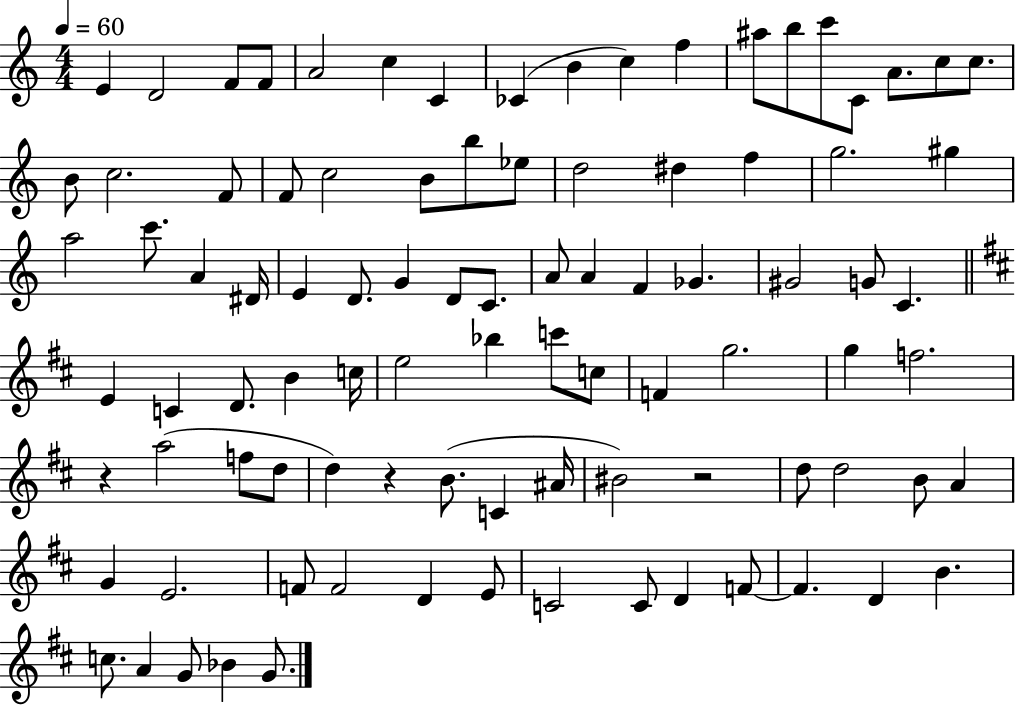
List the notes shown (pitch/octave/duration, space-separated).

E4/q D4/h F4/e F4/e A4/h C5/q C4/q Cb4/q B4/q C5/q F5/q A#5/e B5/e C6/e C4/e A4/e. C5/e C5/e. B4/e C5/h. F4/e F4/e C5/h B4/e B5/e Eb5/e D5/h D#5/q F5/q G5/h. G#5/q A5/h C6/e. A4/q D#4/s E4/q D4/e. G4/q D4/e C4/e. A4/e A4/q F4/q Gb4/q. G#4/h G4/e C4/q. E4/q C4/q D4/e. B4/q C5/s E5/h Bb5/q C6/e C5/e F4/q G5/h. G5/q F5/h. R/q A5/h F5/e D5/e D5/q R/q B4/e. C4/q A#4/s B#4/h R/h D5/e D5/h B4/e A4/q G4/q E4/h. F4/e F4/h D4/q E4/e C4/h C4/e D4/q F4/e F4/q. D4/q B4/q. C5/e. A4/q G4/e Bb4/q G4/e.